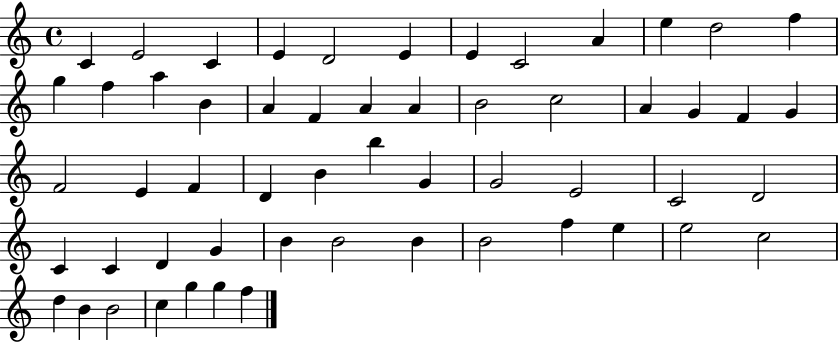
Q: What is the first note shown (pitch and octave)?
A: C4